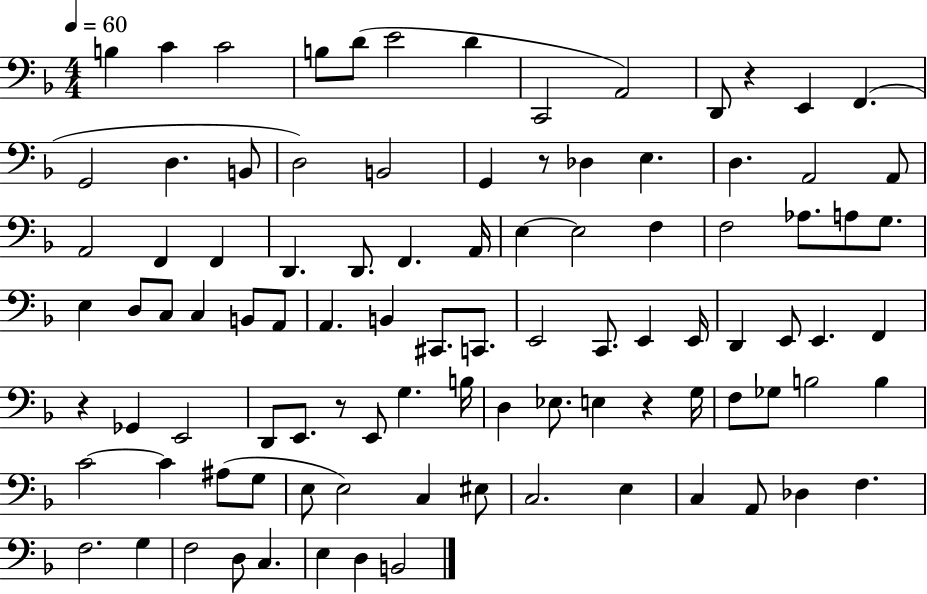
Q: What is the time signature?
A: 4/4